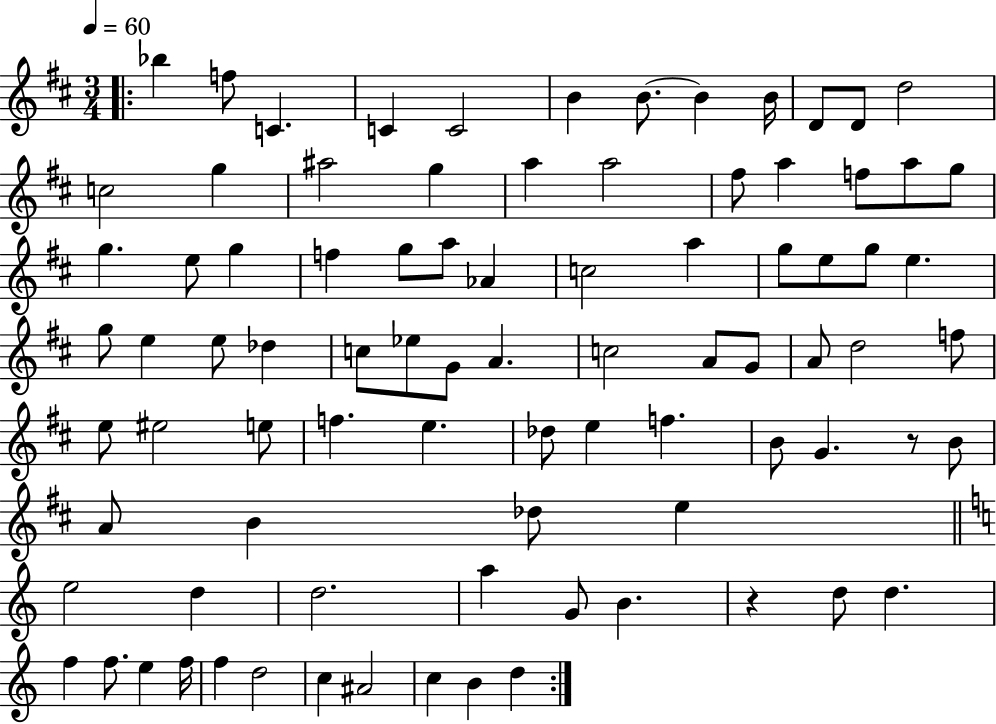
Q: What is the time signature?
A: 3/4